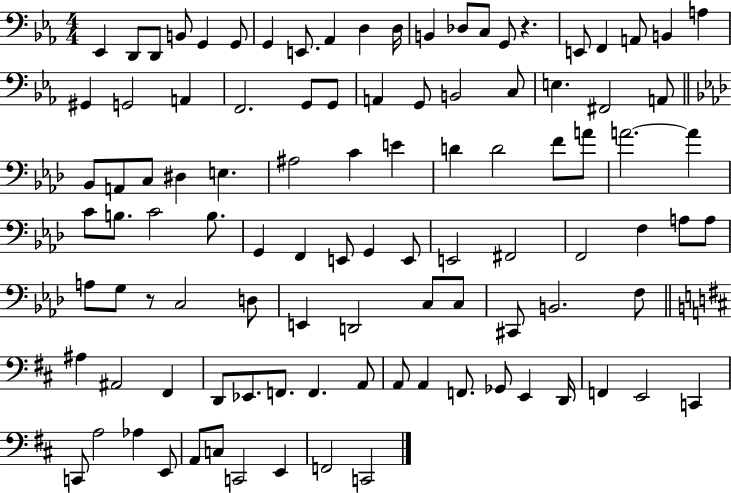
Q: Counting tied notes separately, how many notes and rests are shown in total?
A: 102